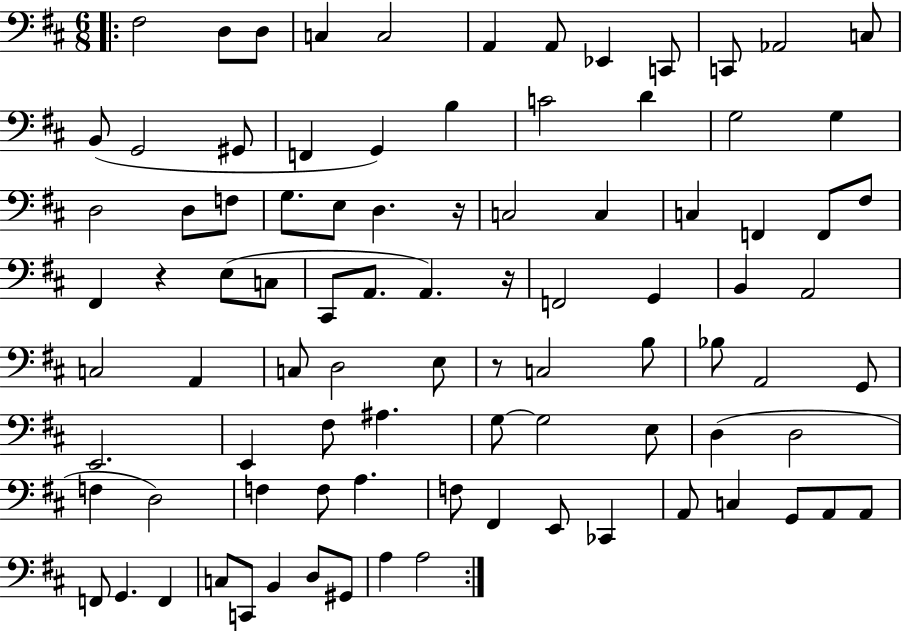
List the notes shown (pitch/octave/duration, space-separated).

F#3/h D3/e D3/e C3/q C3/h A2/q A2/e Eb2/q C2/e C2/e Ab2/h C3/e B2/e G2/h G#2/e F2/q G2/q B3/q C4/h D4/q G3/h G3/q D3/h D3/e F3/e G3/e. E3/e D3/q. R/s C3/h C3/q C3/q F2/q F2/e F#3/e F#2/q R/q E3/e C3/e C#2/e A2/e. A2/q. R/s F2/h G2/q B2/q A2/h C3/h A2/q C3/e D3/h E3/e R/e C3/h B3/e Bb3/e A2/h G2/e E2/h. E2/q F#3/e A#3/q. G3/e G3/h E3/e D3/q D3/h F3/q D3/h F3/q F3/e A3/q. F3/e F#2/q E2/e Cb2/q A2/e C3/q G2/e A2/e A2/e F2/e G2/q. F2/q C3/e C2/e B2/q D3/e G#2/e A3/q A3/h